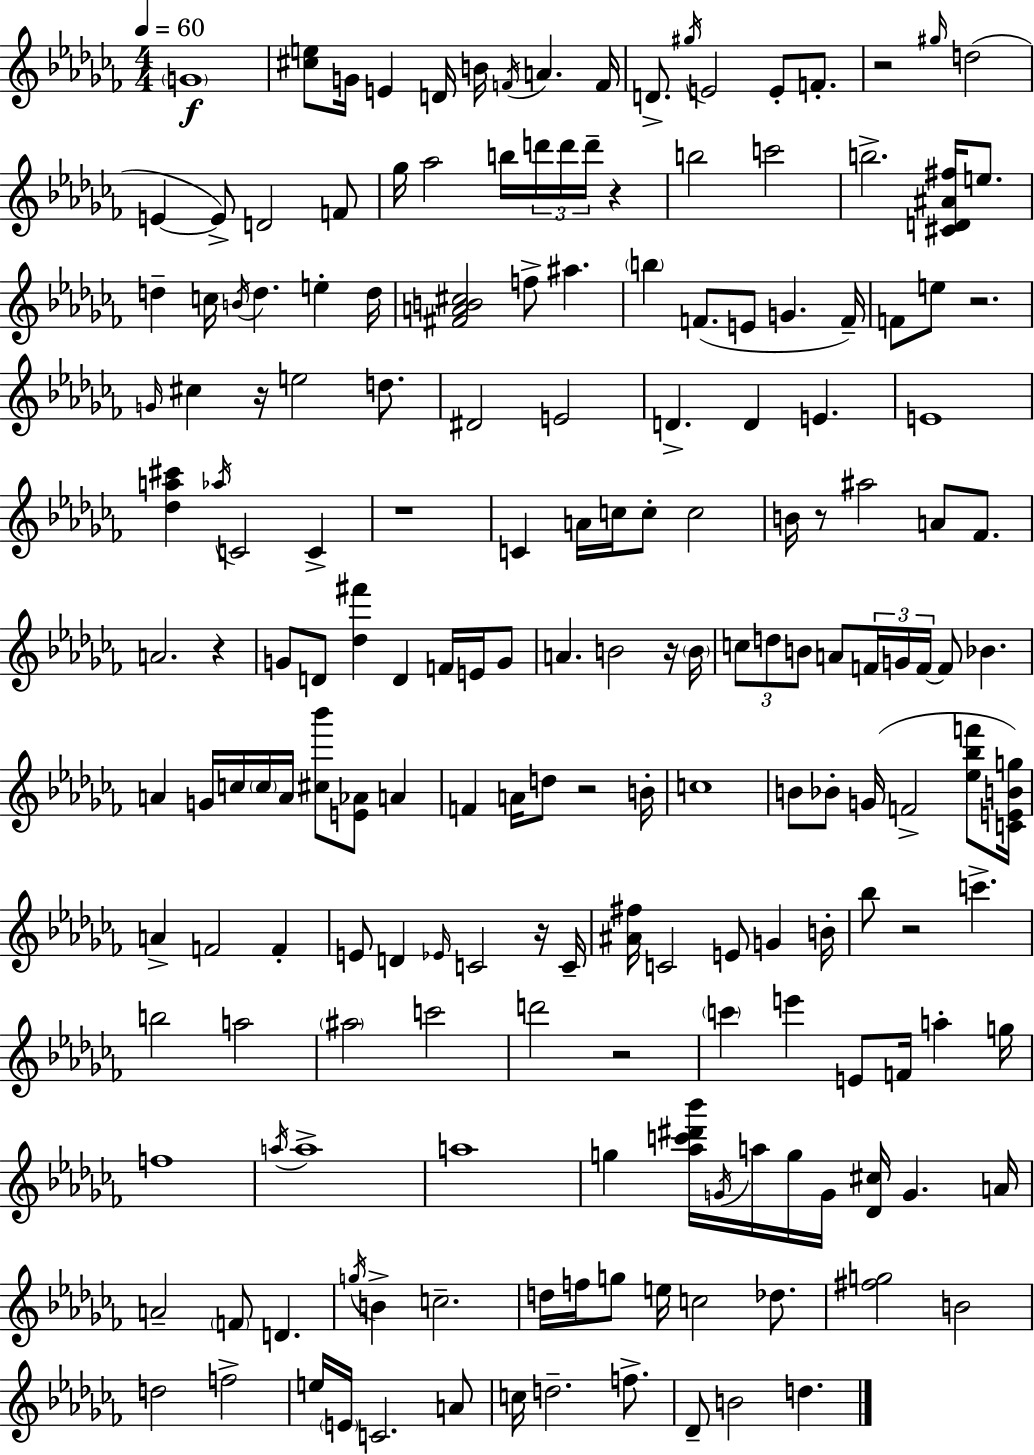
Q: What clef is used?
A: treble